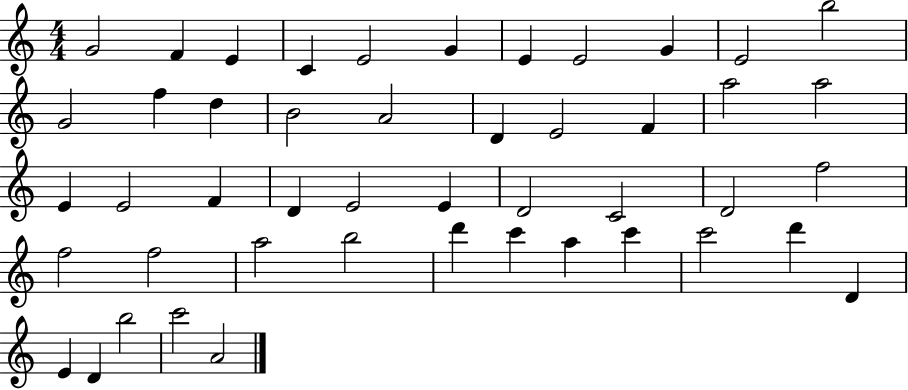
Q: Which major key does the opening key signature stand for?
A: C major